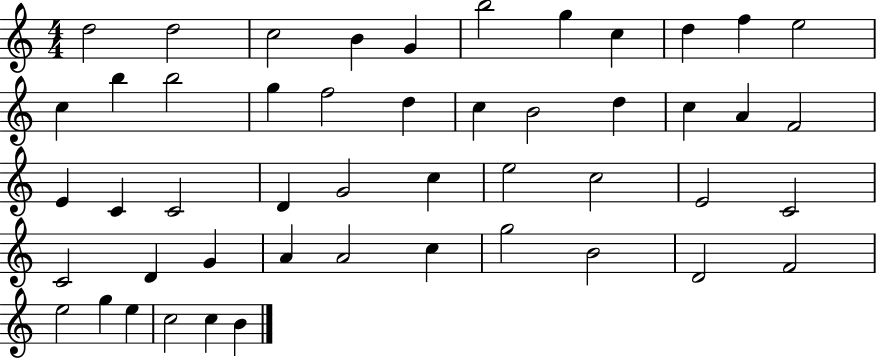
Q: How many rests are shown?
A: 0